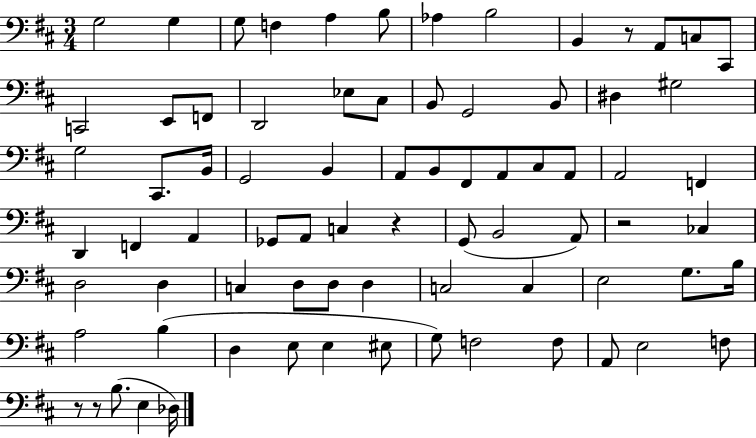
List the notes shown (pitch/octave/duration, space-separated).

G3/h G3/q G3/e F3/q A3/q B3/e Ab3/q B3/h B2/q R/e A2/e C3/e C#2/e C2/h E2/e F2/e D2/h Eb3/e C#3/e B2/e G2/h B2/e D#3/q G#3/h G3/h C#2/e. B2/s G2/h B2/q A2/e B2/e F#2/e A2/e C#3/e A2/e A2/h F2/q D2/q F2/q A2/q Gb2/e A2/e C3/q R/q G2/e B2/h A2/e R/h Cb3/q D3/h D3/q C3/q D3/e D3/e D3/q C3/h C3/q E3/h G3/e. B3/s A3/h B3/q D3/q E3/e E3/q E#3/e G3/e F3/h F3/e A2/e E3/h F3/e R/e R/e B3/e. E3/q Db3/s